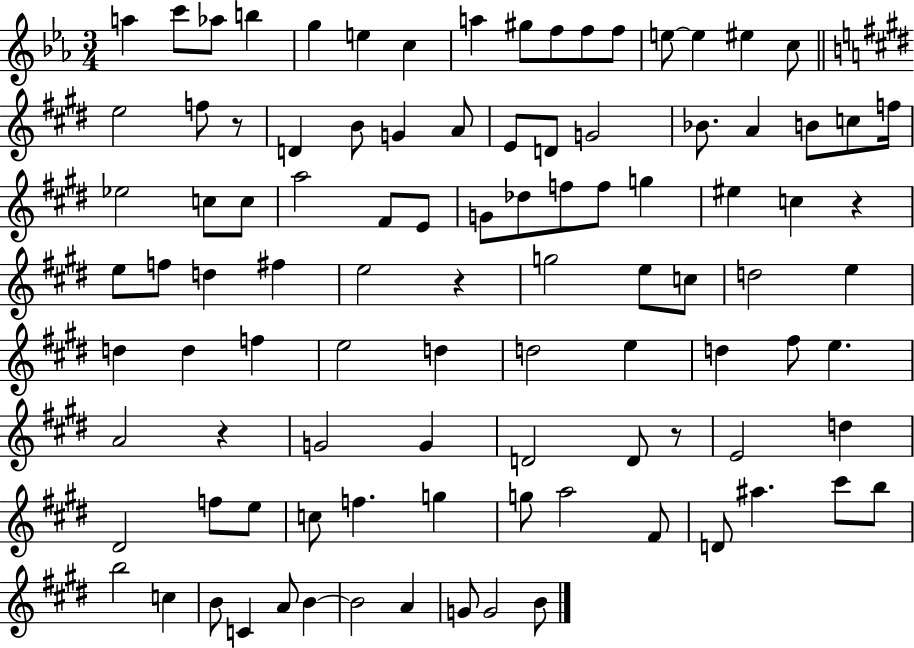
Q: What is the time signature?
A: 3/4